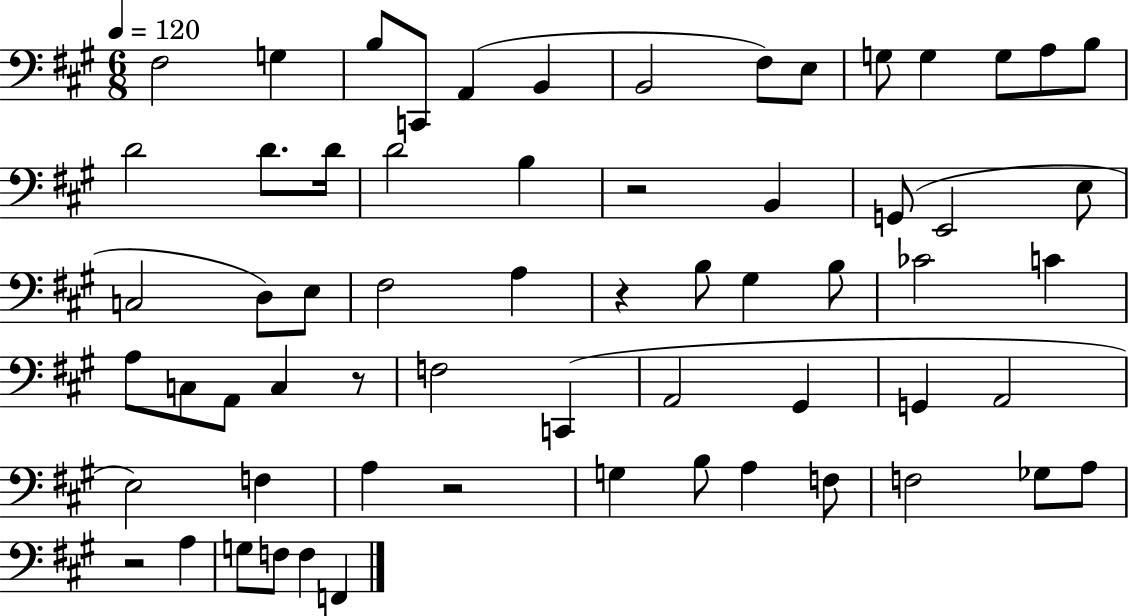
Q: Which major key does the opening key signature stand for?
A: A major